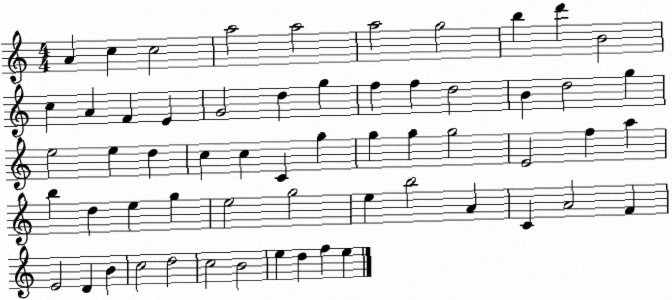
X:1
T:
M:4/4
L:1/8
K:C
A2 c2 c4 | a4 a4 | a4 g4 | b2 d'2 B4 |
c2 A2 F2 E2 | G4 d2 g2 | f2 f2 d4 | B2 d4 g2 |
e4 e2 d2 | c2 c2 C2 g2 | g2 g2 g4 | E4 f2 a2 |
b2 d2 e2 g2 | e4 g4 | e2 b4 A2 | C2 A4 F2 |
E4 D2 B2 | c4 d4 | c4 B4 | e2 d2 f2 e2 |]